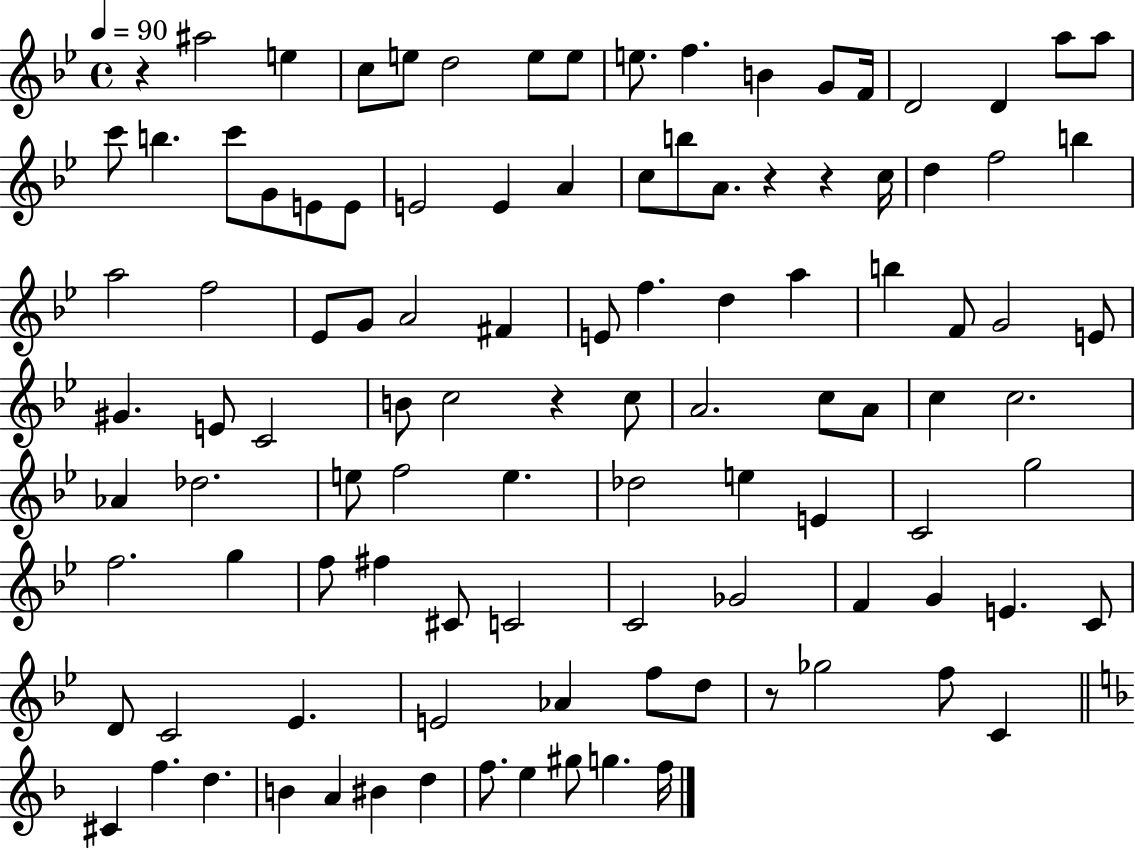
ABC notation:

X:1
T:
M:C
L:1/8
Q:1/4=90
K:Bb
z2 ^a4 =e2 | c =e d4 =e =e | =e3/2 f3 =B2 G F/2 | D4 D2 a a |
c' =b3 c' G =E =E | =E4 =E2 A2 | c =b A3/2 z2 z2 c/2 | d2 f4 =b2 |
a4 f4 | E G A4 ^F2 | =E f3 d2 a2 | =b2 F G4 =E |
^G3 =E C4 | =B c4 z2 c | A6 c A | c2 c6 |
_A2 _d6 | =e f4 =e3 | _d4 =e2 =E2 | C4 g4 |
f6 g2 | f ^f2 ^C =C4 | C4 _G4 | F2 G2 =E3 C |
D C4 E3 | =E4 _A2 f d | z _g4 f C2 ||
K:F
^C2 f3 d3 | =B2 A2 ^B2 d2 | f3/2 e2 ^g =g3 f/2 |]